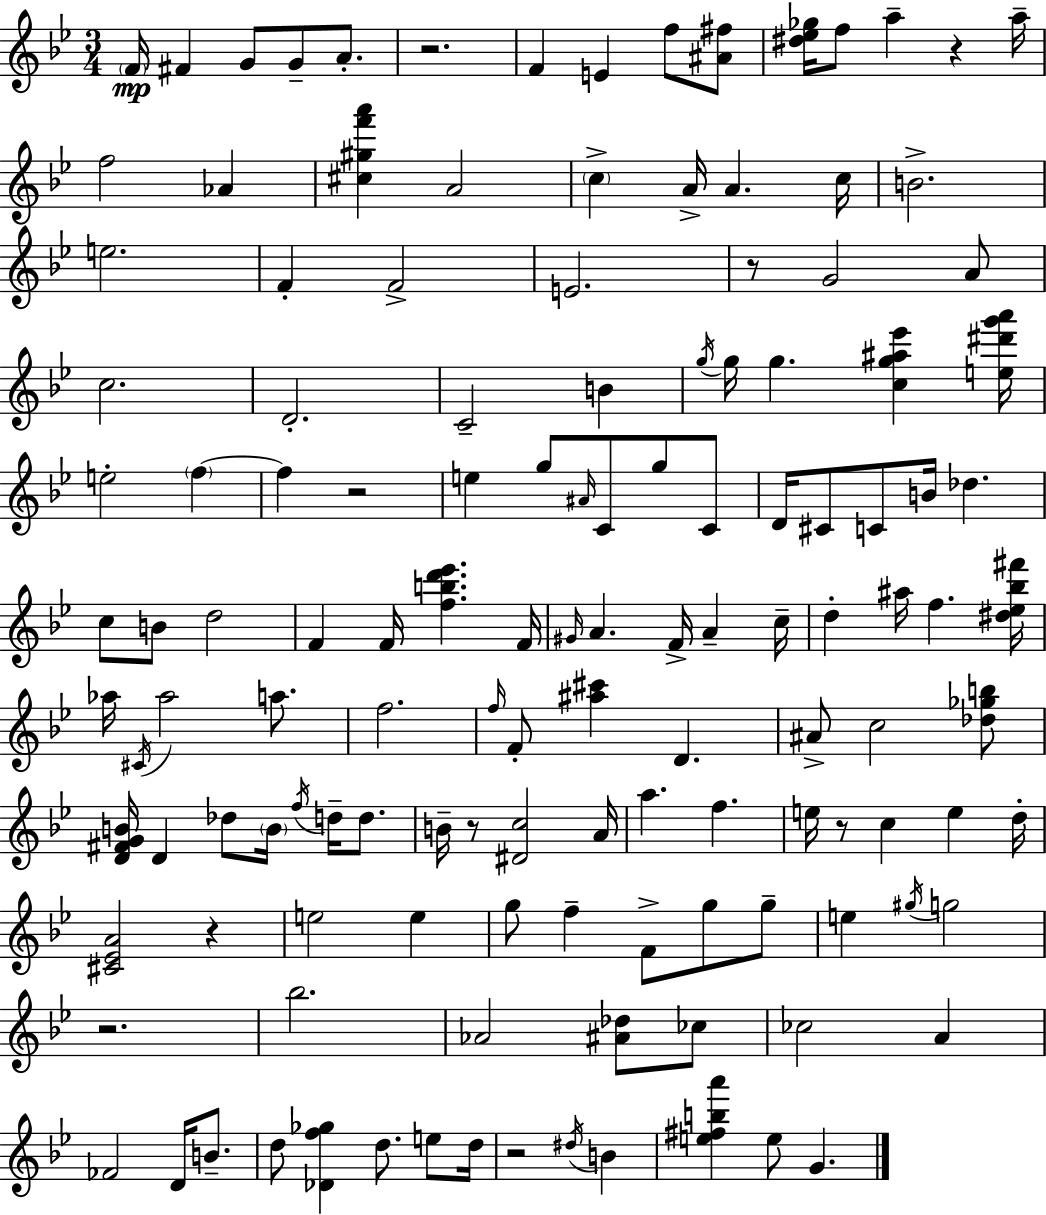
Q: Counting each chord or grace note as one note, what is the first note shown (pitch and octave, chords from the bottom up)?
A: F4